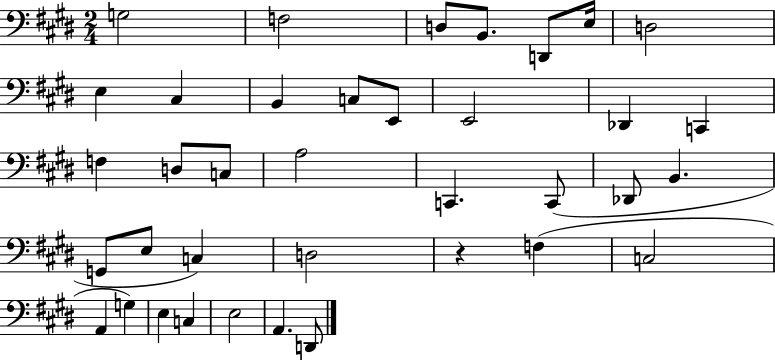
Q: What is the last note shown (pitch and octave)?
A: D2